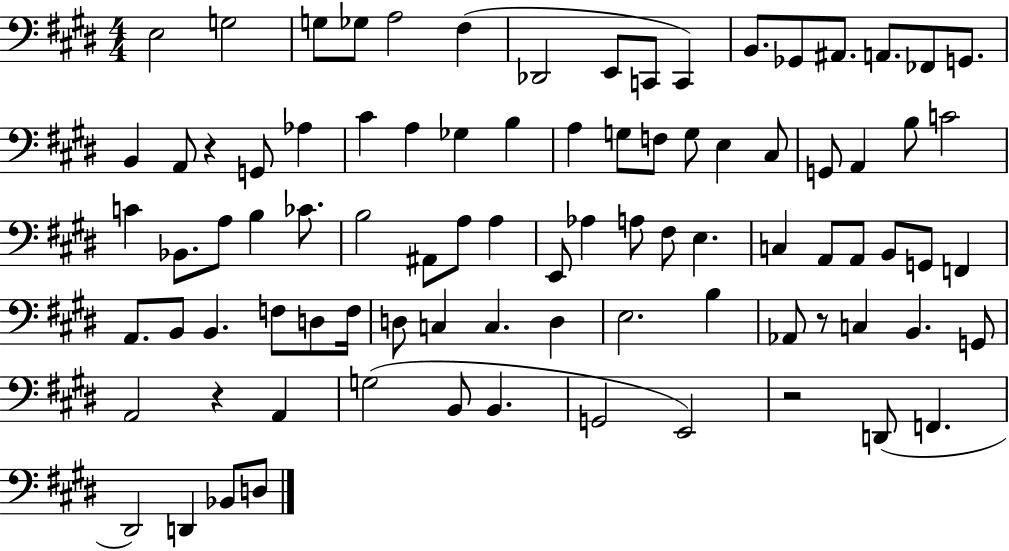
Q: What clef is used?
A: bass